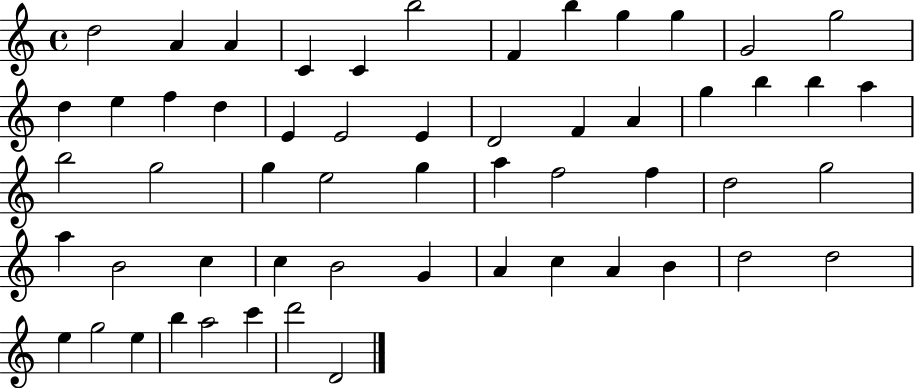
D5/h A4/q A4/q C4/q C4/q B5/h F4/q B5/q G5/q G5/q G4/h G5/h D5/q E5/q F5/q D5/q E4/q E4/h E4/q D4/h F4/q A4/q G5/q B5/q B5/q A5/q B5/h G5/h G5/q E5/h G5/q A5/q F5/h F5/q D5/h G5/h A5/q B4/h C5/q C5/q B4/h G4/q A4/q C5/q A4/q B4/q D5/h D5/h E5/q G5/h E5/q B5/q A5/h C6/q D6/h D4/h